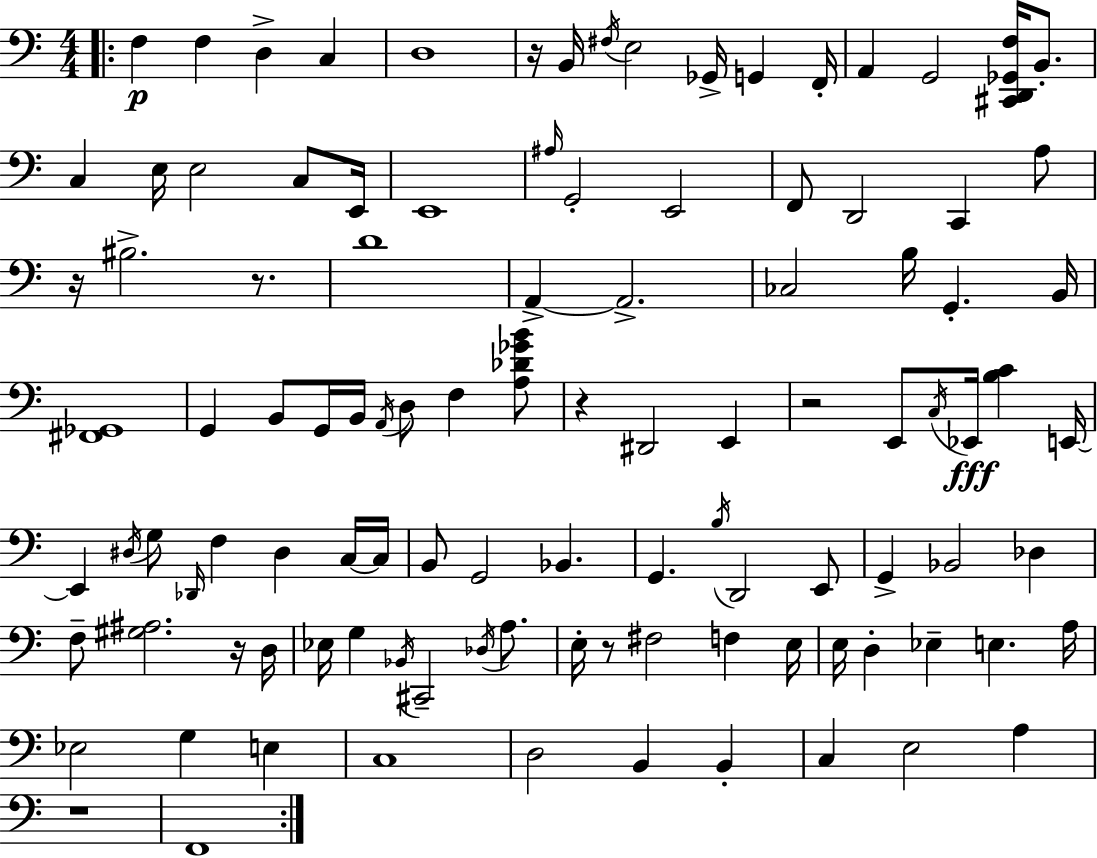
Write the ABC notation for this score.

X:1
T:
M:4/4
L:1/8
K:C clef=bass
|: !p!F,2 F,2 !accent!D,2 C,2 | D,8 | z/2 B,,/2 {/^F,/2} E,4 !accent!_G,,/2 =G,,2 .=F,,/2 | A,,2 G,,4 [^C,,D,,_G,,F,]/2 .B,,3/2 |
C,2 E,/2 E,4 C, E,,/2 | E,,8 | {^A,/2} .G,,4 E,,4 | F,, D,,4 C,,2 A, |
z/2 !accent!^B,6 z3/2 | D8 | !accent!A,,2- !accent!A,,6 | _C,4 B,/2 .G,,3 B,,/2 |
[^F,,_G,,]8 | G,,2 B,, G,,/2 B,,/2 {/A,,/2} D, F,2 [A,_D_GB] | z2 ^D,,4 E,,2 | z4 E,, {/C,/2} !fff!_E,,/2 [B,C]2 =E,,/2- |
E,,2 {/^D,/2} G, {_D,,/2} F,2 ^D,2 C,/2- C,/2 | B,, G,,4 _B,,3 | G,,3 {/B,/2} D,,4 E,, | !accent!G,,2 _B,,4 _D,2 |
!tenuto!F, [^G,^A,]6 z/2 D,/2 | _E,/2 G,2 {/_B,,/2} !tenuto!^C,,4 {/_D,/2} A,3/2 | .E,/2 z ^F,4 =F,2 E,/2 | E,/2 .D,2 !tenuto!_E,2 =E,3 A,/2 |
_E,4 G,2 =E,2 | C,8 | D,4 B,,2 .B,,2 | C,2 E,4 A,2 |
z8 | F,,8 :|